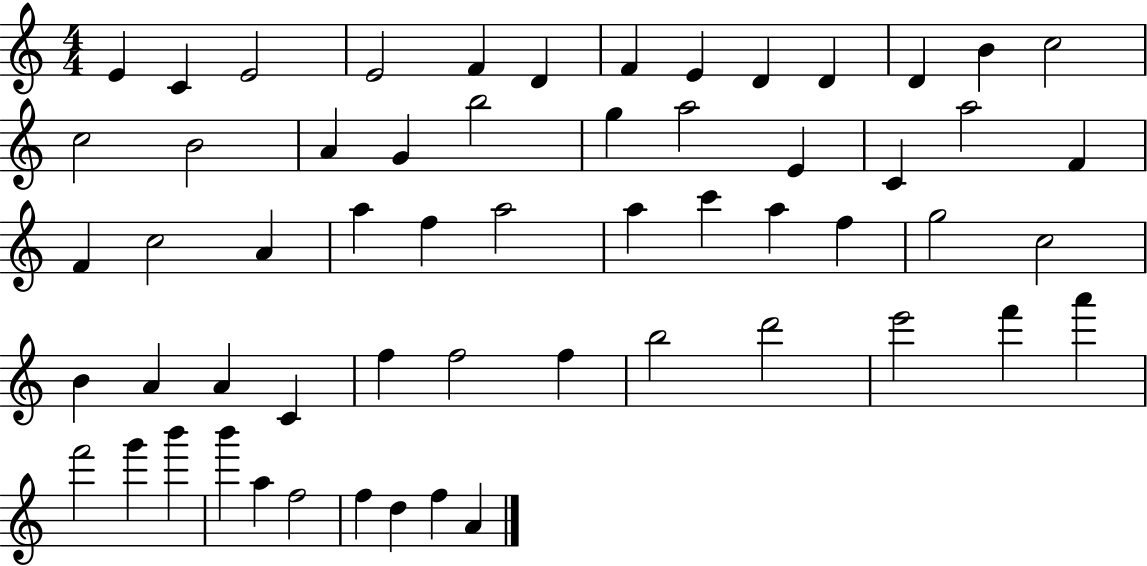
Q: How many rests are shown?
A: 0